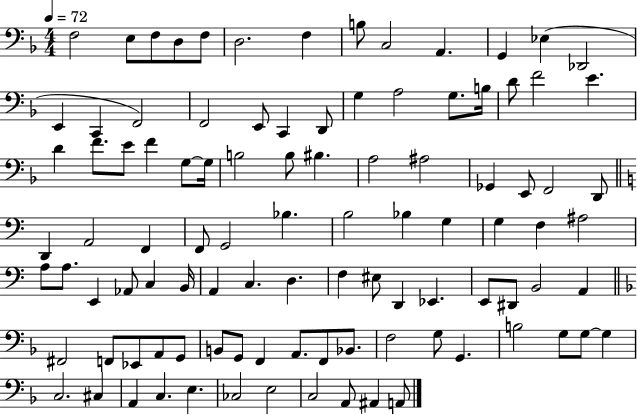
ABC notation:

X:1
T:
M:4/4
L:1/8
Q:1/4=72
K:F clef=bass
F,4 E, F, D, F, | D,6 F,2 | =B, C,4 A,,3 | G,,2 (_E,2 _D,,4 |
E,,2 C,,2 F,,4) | F,,4 E,, C,,2 D,, | G,2 A,4 G,3/2 =B,/2 | D F4 E3 |
D2 F3/2 E F2 G,- G,/2 | =B,4 =B, ^B,3 | A,4 ^A,4 | _G,,2 E,, F,,4 D,, ||
K:Am clef=bass
D,,2 A,,4 F,,2 | F,, G,,4 _B,3 | B,4 _B,2 G,2 | G,2 F,2 ^A,4 |
A, A,3/2 E,,2 _A,, C,2 B,,/2 | A,,2 C,3 D,3 | F,2 ^E, D,,2 _E,,3 | E,, ^D,, B,,4 A,,2 ||
K:F clef=bass
^F,,4 =F,, _E,, A,, G,, | =B,, G,, F,,2 A,,3/2 F,, _B,,3/2 | F,4 G, G,,3 | =B,4 G, G,- G,2 |
C,6 ^C,2 | A,,2 C,3 E,3 | _C,4 E,4 | C,4 A,, ^A,,2 =A,, |]